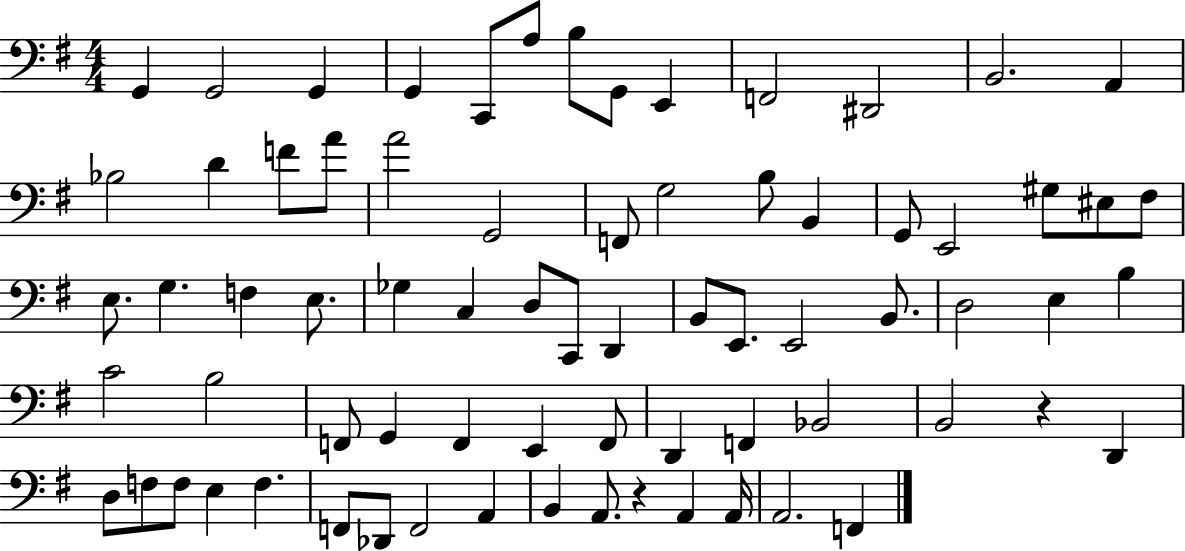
{
  \clef bass
  \numericTimeSignature
  \time 4/4
  \key g \major
  g,4 g,2 g,4 | g,4 c,8 a8 b8 g,8 e,4 | f,2 dis,2 | b,2. a,4 | \break bes2 d'4 f'8 a'8 | a'2 g,2 | f,8 g2 b8 b,4 | g,8 e,2 gis8 eis8 fis8 | \break e8. g4. f4 e8. | ges4 c4 d8 c,8 d,4 | b,8 e,8. e,2 b,8. | d2 e4 b4 | \break c'2 b2 | f,8 g,4 f,4 e,4 f,8 | d,4 f,4 bes,2 | b,2 r4 d,4 | \break d8 f8 f8 e4 f4. | f,8 des,8 f,2 a,4 | b,4 a,8. r4 a,4 a,16 | a,2. f,4 | \break \bar "|."
}